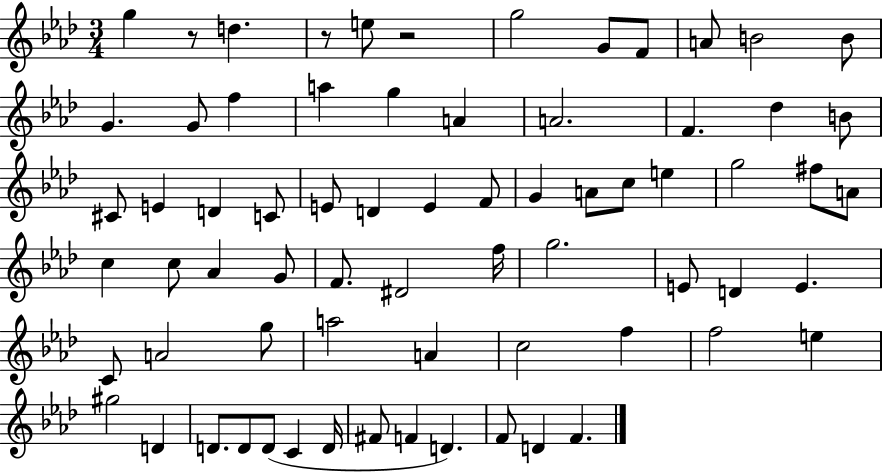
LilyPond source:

{
  \clef treble
  \numericTimeSignature
  \time 3/4
  \key aes \major
  g''4 r8 d''4. | r8 e''8 r2 | g''2 g'8 f'8 | a'8 b'2 b'8 | \break g'4. g'8 f''4 | a''4 g''4 a'4 | a'2. | f'4. des''4 b'8 | \break cis'8 e'4 d'4 c'8 | e'8 d'4 e'4 f'8 | g'4 a'8 c''8 e''4 | g''2 fis''8 a'8 | \break c''4 c''8 aes'4 g'8 | f'8. dis'2 f''16 | g''2. | e'8 d'4 e'4. | \break c'8 a'2 g''8 | a''2 a'4 | c''2 f''4 | f''2 e''4 | \break gis''2 d'4 | d'8. d'8 d'8( c'4 d'16 | fis'8 f'4 d'4.) | f'8 d'4 f'4. | \break \bar "|."
}